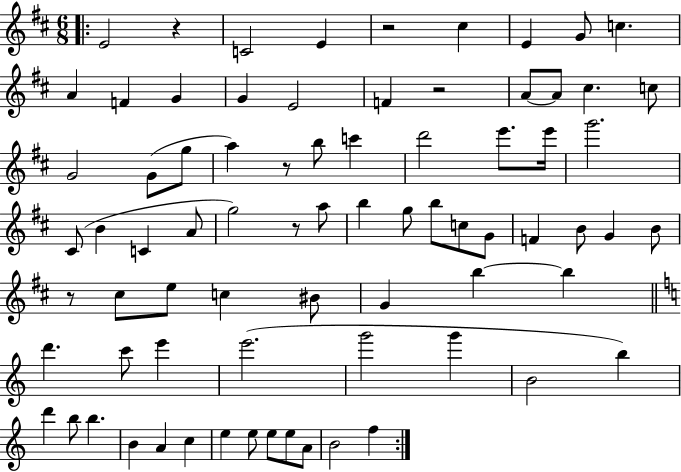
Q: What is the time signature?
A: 6/8